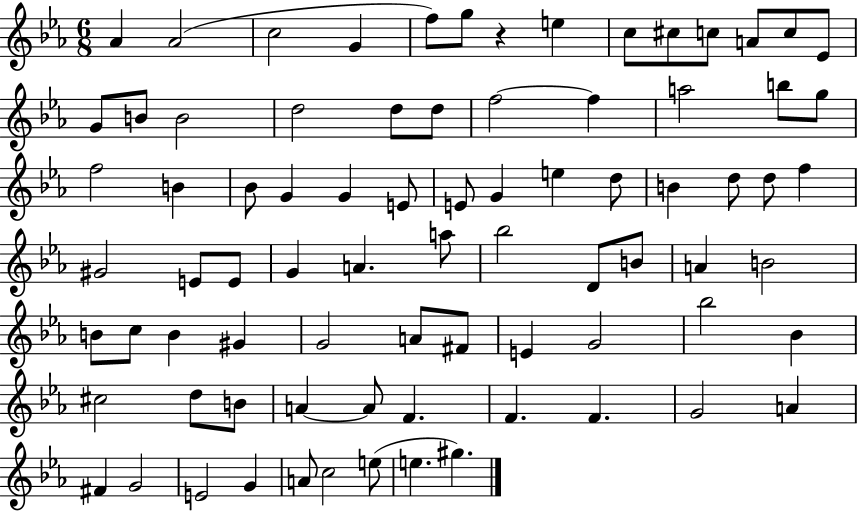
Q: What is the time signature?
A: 6/8